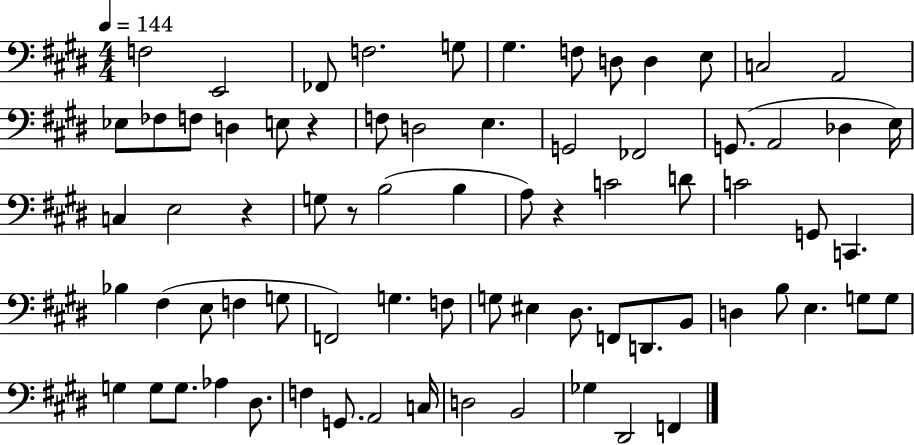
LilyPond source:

{
  \clef bass
  \numericTimeSignature
  \time 4/4
  \key e \major
  \tempo 4 = 144
  f2 e,2 | fes,8 f2. g8 | gis4. f8 d8 d4 e8 | c2 a,2 | \break ees8 fes8 f8 d4 e8 r4 | f8 d2 e4. | g,2 fes,2 | g,8.( a,2 des4 e16) | \break c4 e2 r4 | g8 r8 b2( b4 | a8) r4 c'2 d'8 | c'2 g,8 c,4. | \break bes4 fis4( e8 f4 g8 | f,2) g4. f8 | g8 eis4 dis8. f,8 d,8. b,8 | d4 b8 e4. g8 g8 | \break g4 g8 g8. aes4 dis8. | f4 g,8. a,2 c16 | d2 b,2 | ges4 dis,2 f,4 | \break \bar "|."
}